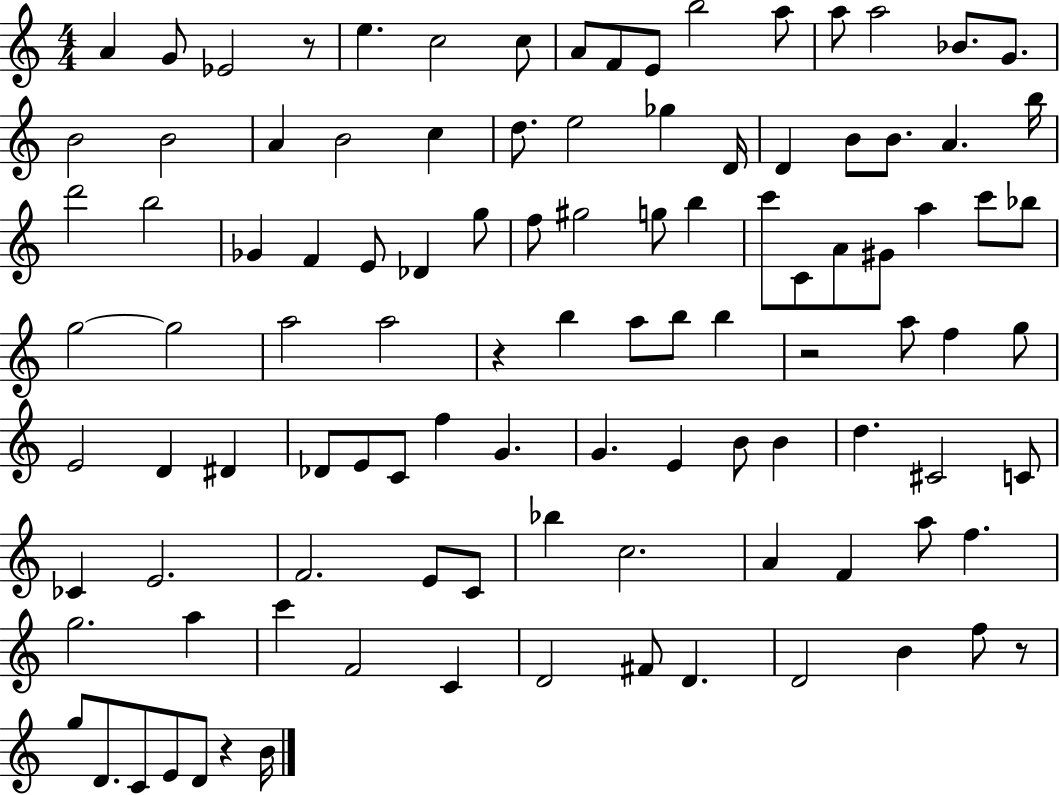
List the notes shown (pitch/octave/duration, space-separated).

A4/q G4/e Eb4/h R/e E5/q. C5/h C5/e A4/e F4/e E4/e B5/h A5/e A5/e A5/h Bb4/e. G4/e. B4/h B4/h A4/q B4/h C5/q D5/e. E5/h Gb5/q D4/s D4/q B4/e B4/e. A4/q. B5/s D6/h B5/h Gb4/q F4/q E4/e Db4/q G5/e F5/e G#5/h G5/e B5/q C6/e C4/e A4/e G#4/e A5/q C6/e Bb5/e G5/h G5/h A5/h A5/h R/q B5/q A5/e B5/e B5/q R/h A5/e F5/q G5/e E4/h D4/q D#4/q Db4/e E4/e C4/e F5/q G4/q. G4/q. E4/q B4/e B4/q D5/q. C#4/h C4/e Cb4/q E4/h. F4/h. E4/e C4/e Bb5/q C5/h. A4/q F4/q A5/e F5/q. G5/h. A5/q C6/q F4/h C4/q D4/h F#4/e D4/q. D4/h B4/q F5/e R/e G5/e D4/e. C4/e E4/e D4/e R/q B4/s